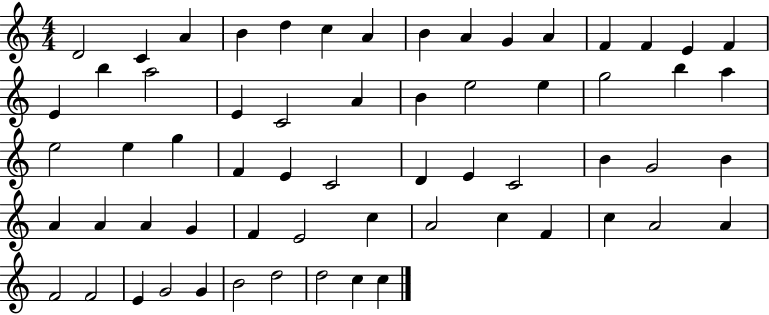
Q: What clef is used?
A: treble